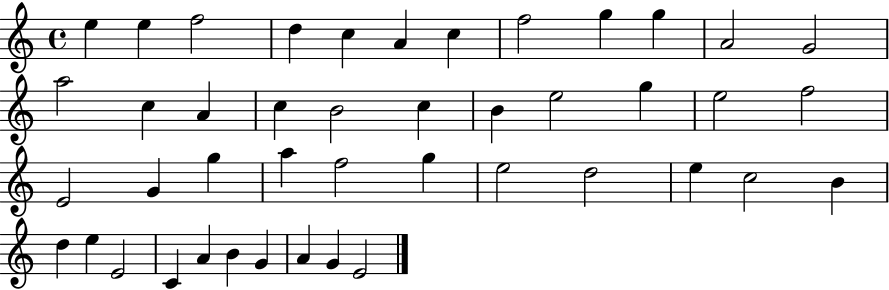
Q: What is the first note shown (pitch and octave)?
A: E5